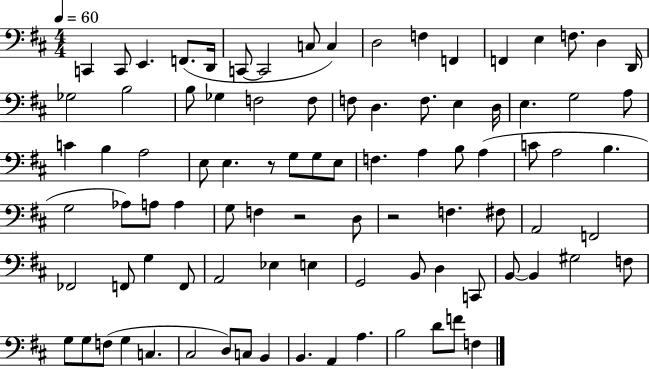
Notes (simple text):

C2/q C2/e E2/q. F2/e. D2/s C2/e C2/h C3/e C3/q D3/h F3/q F2/q F2/q E3/q F3/e. D3/q D2/s Gb3/h B3/h B3/e Gb3/q F3/h F3/e F3/e D3/q. F3/e. E3/q D3/s E3/q. G3/h A3/e C4/q B3/q A3/h E3/e E3/q. R/e G3/e G3/e E3/e F3/q. A3/q B3/e A3/q C4/e A3/h B3/q. G3/h Ab3/e A3/e A3/q G3/e F3/q R/h D3/e R/h F3/q. F#3/e A2/h F2/h Fb2/h F2/e G3/q F2/e A2/h Eb3/q E3/q G2/h B2/e D3/q C2/e B2/e B2/q G#3/h F3/e G3/e G3/e F3/e G3/q C3/q. C#3/h D3/e C3/e B2/q B2/q. A2/q A3/q. B3/h D4/e F4/e F3/q